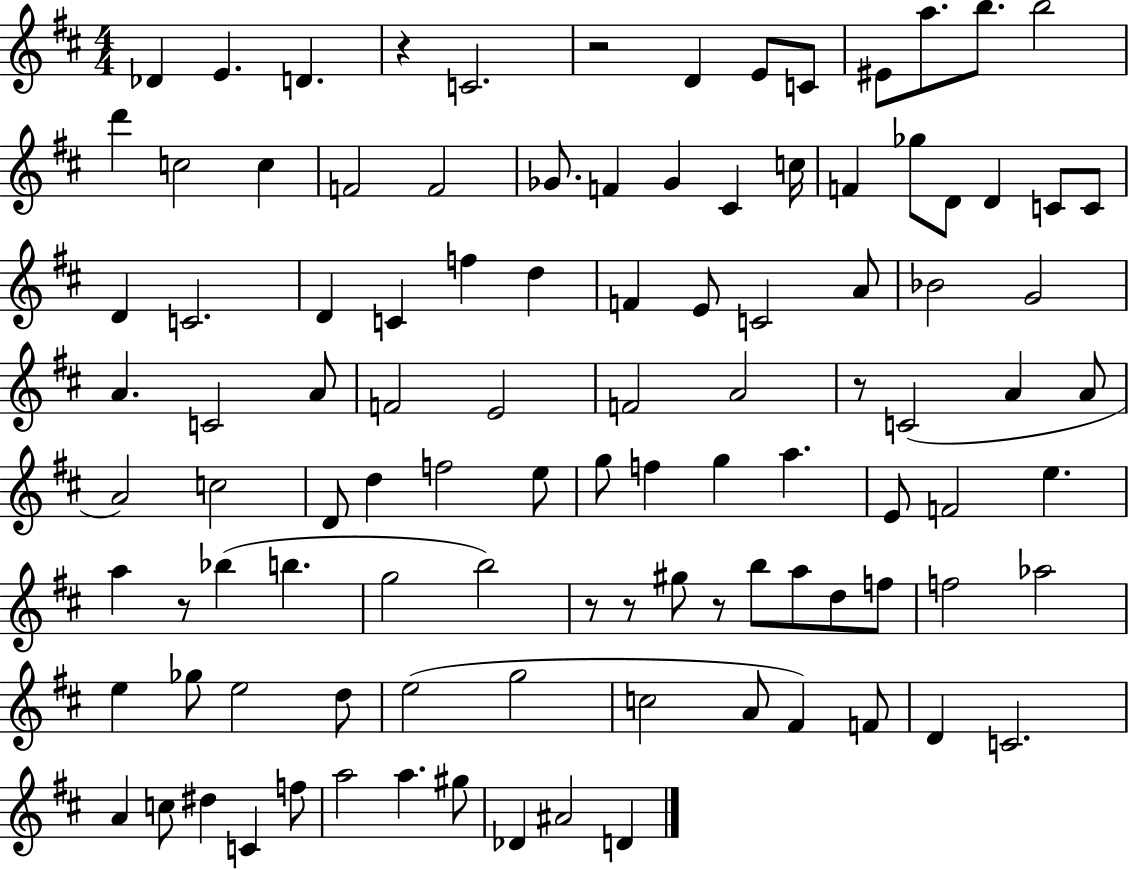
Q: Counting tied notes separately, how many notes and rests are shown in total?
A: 104